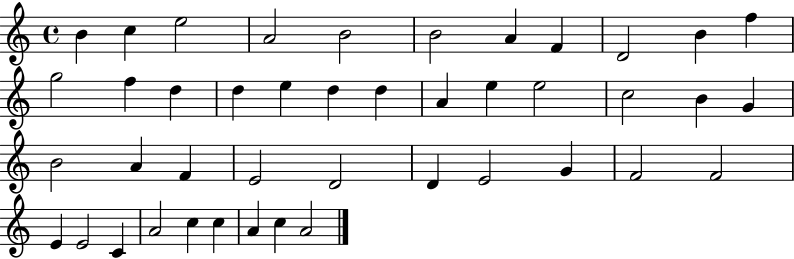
X:1
T:
M:C
L:1/8
K:C
B2 c2 e4 | A4 B4 | B4 A2 F2 | D4 B2 f2 |
g4 f2 d2 | d2 e2 d2 d2 | A2 e2 e4 | c4 B2 G2 |
B4 A2 F2 | E4 D4 | D2 E4 G2 | F4 F4 |
E2 E4 C2 | A4 c2 c2 | A2 c2 A4 |]